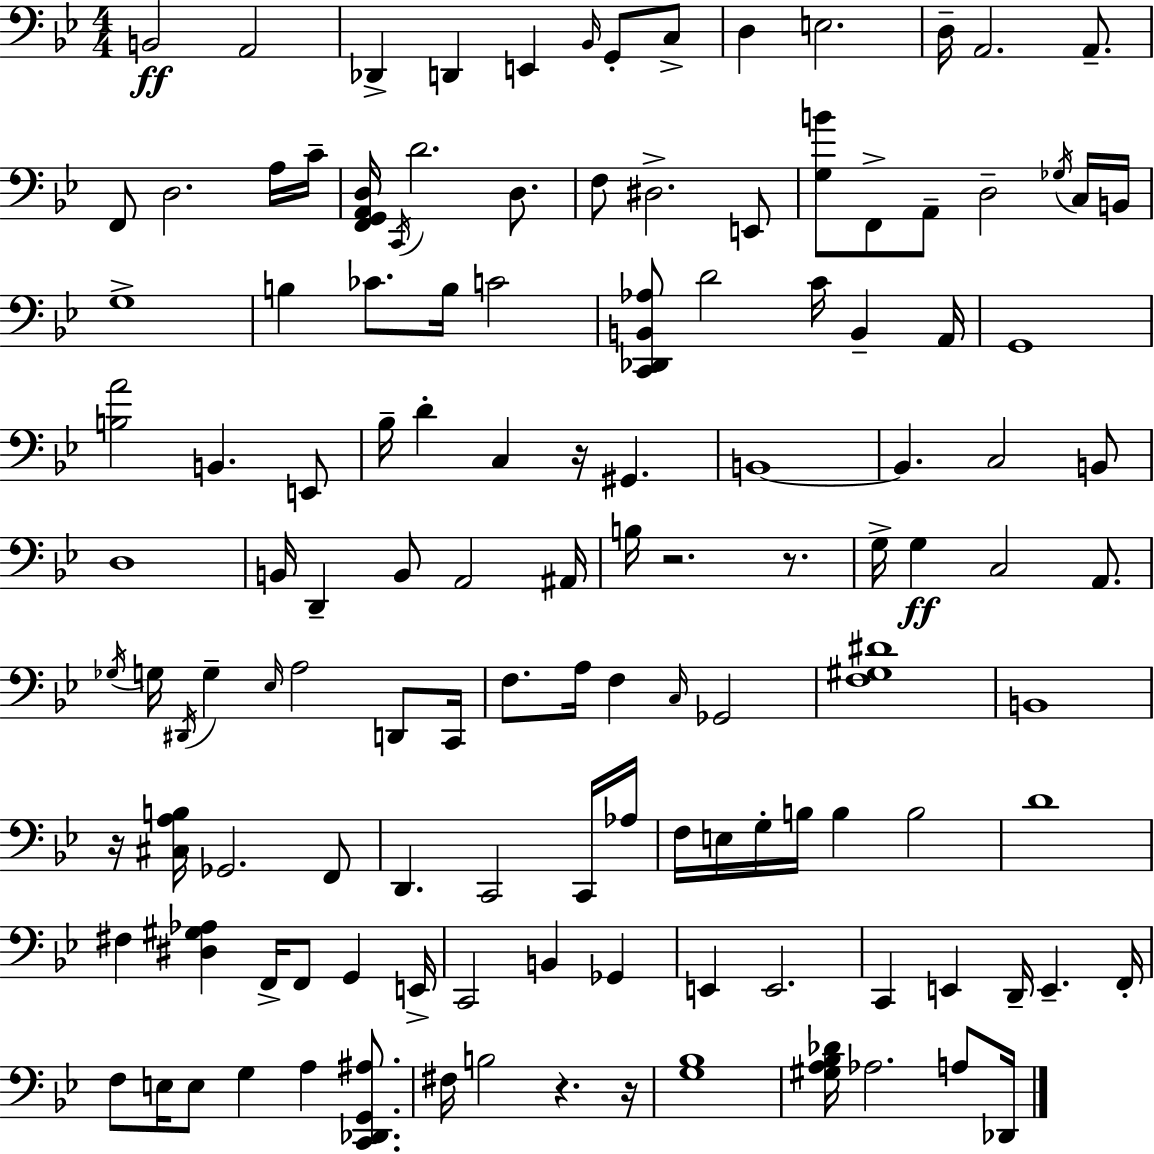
B2/h A2/h Db2/q D2/q E2/q {Bb2/s} G2/e C3/e D3/q E3/h. D3/s A2/h. A2/e. F2/e D3/h. A3/s C4/s [F2,G2,A2,D3]/s {C2/s} D4/h. D3/e. F3/e D#3/h. E2/e [G3,B4]/e F2/e A2/e D3/h {Gb3/s} C3/s B2/s G3/w B3/q Cb4/e. B3/s C4/h [C2,Db2,B2,Ab3]/e D4/h C4/s B2/q A2/s G2/w [B3,A4]/h B2/q. E2/e Bb3/s D4/q C3/q R/s G#2/q. B2/w B2/q. C3/h B2/e D3/w B2/s D2/q B2/e A2/h A#2/s B3/s R/h. R/e. G3/s G3/q C3/h A2/e. {Gb3/s} G3/s {D#2/s} G3/q {Eb3/s} A3/h D2/e C2/s F3/e. A3/s F3/q {C3/s} Gb2/h [F3,G#3,D#4]/w B2/w R/s [C#3,A3,B3]/s Gb2/h. F2/e D2/q. C2/h C2/s Ab3/s F3/s E3/s G3/s B3/s B3/q B3/h D4/w F#3/q [D#3,G#3,Ab3]/q F2/s F2/e G2/q E2/s C2/h B2/q Gb2/q E2/q E2/h. C2/q E2/q D2/s E2/q. F2/s F3/e E3/s E3/e G3/q A3/q [C2,Db2,G2,A#3]/e. F#3/s B3/h R/q. R/s [G3,Bb3]/w [G#3,A3,Bb3,Db4]/s Ab3/h. A3/e Db2/s